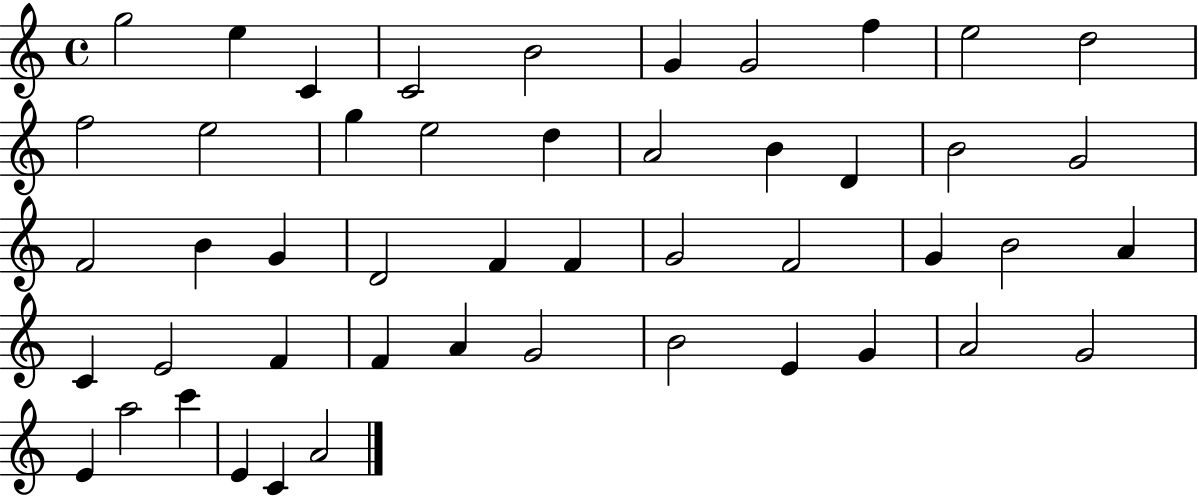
G5/h E5/q C4/q C4/h B4/h G4/q G4/h F5/q E5/h D5/h F5/h E5/h G5/q E5/h D5/q A4/h B4/q D4/q B4/h G4/h F4/h B4/q G4/q D4/h F4/q F4/q G4/h F4/h G4/q B4/h A4/q C4/q E4/h F4/q F4/q A4/q G4/h B4/h E4/q G4/q A4/h G4/h E4/q A5/h C6/q E4/q C4/q A4/h